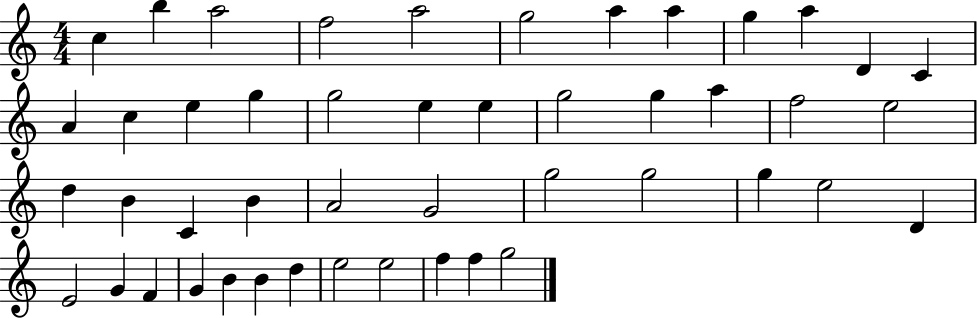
C5/q B5/q A5/h F5/h A5/h G5/h A5/q A5/q G5/q A5/q D4/q C4/q A4/q C5/q E5/q G5/q G5/h E5/q E5/q G5/h G5/q A5/q F5/h E5/h D5/q B4/q C4/q B4/q A4/h G4/h G5/h G5/h G5/q E5/h D4/q E4/h G4/q F4/q G4/q B4/q B4/q D5/q E5/h E5/h F5/q F5/q G5/h